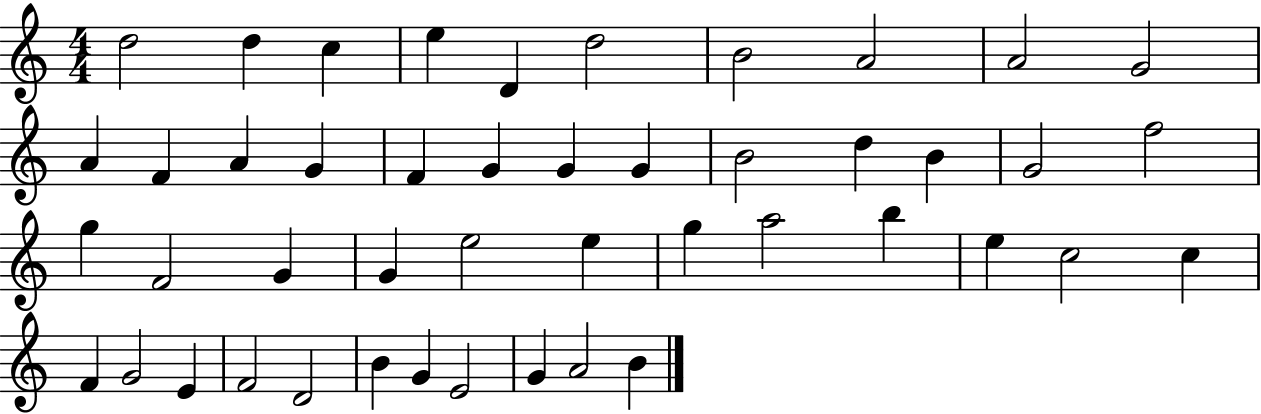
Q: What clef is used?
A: treble